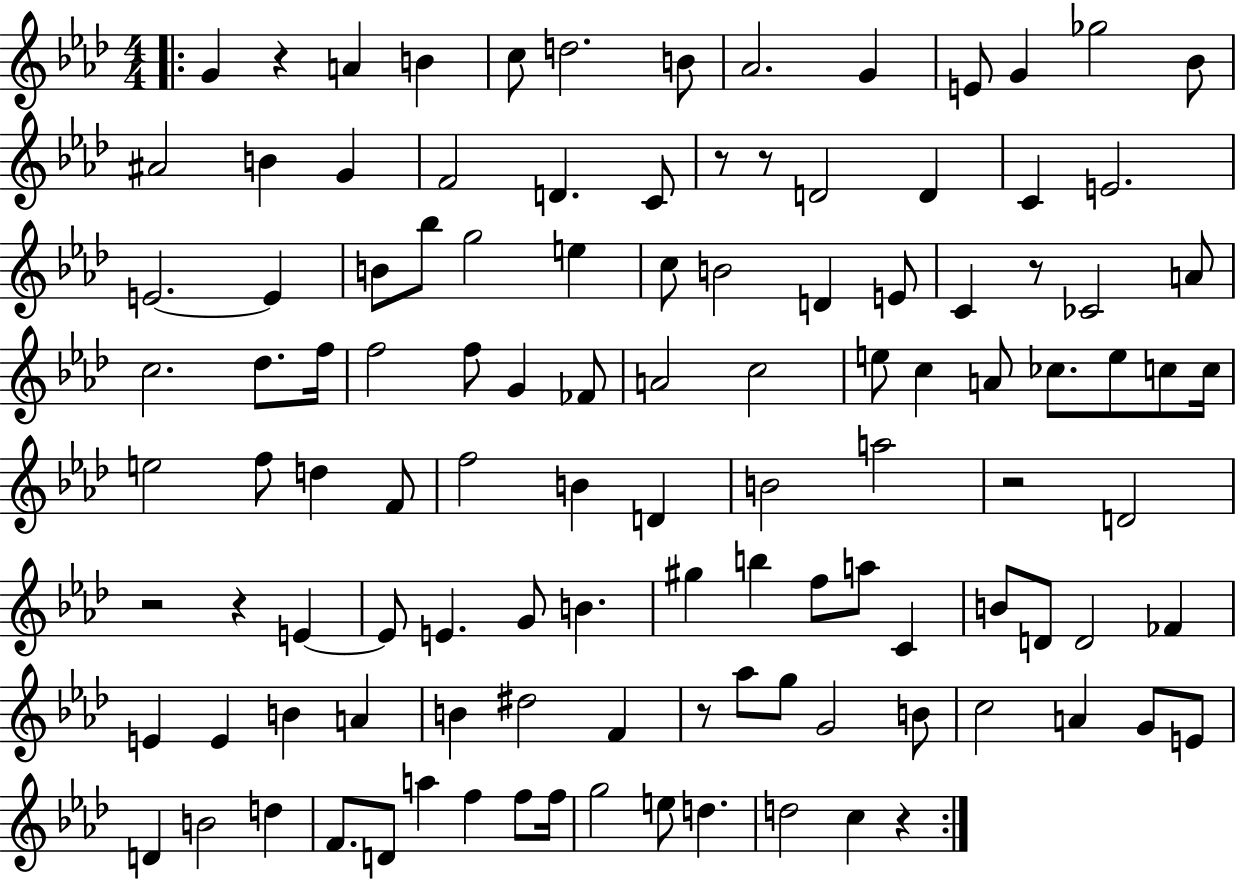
G4/q R/q A4/q B4/q C5/e D5/h. B4/e Ab4/h. G4/q E4/e G4/q Gb5/h Bb4/e A#4/h B4/q G4/q F4/h D4/q. C4/e R/e R/e D4/h D4/q C4/q E4/h. E4/h. E4/q B4/e Bb5/e G5/h E5/q C5/e B4/h D4/q E4/e C4/q R/e Cb4/h A4/e C5/h. Db5/e. F5/s F5/h F5/e G4/q Fb4/e A4/h C5/h E5/e C5/q A4/e Cb5/e. E5/e C5/e C5/s E5/h F5/e D5/q F4/e F5/h B4/q D4/q B4/h A5/h R/h D4/h R/h R/q E4/q E4/e E4/q. G4/e B4/q. G#5/q B5/q F5/e A5/e C4/q B4/e D4/e D4/h Fb4/q E4/q E4/q B4/q A4/q B4/q D#5/h F4/q R/e Ab5/e G5/e G4/h B4/e C5/h A4/q G4/e E4/e D4/q B4/h D5/q F4/e. D4/e A5/q F5/q F5/e F5/s G5/h E5/e D5/q. D5/h C5/q R/q